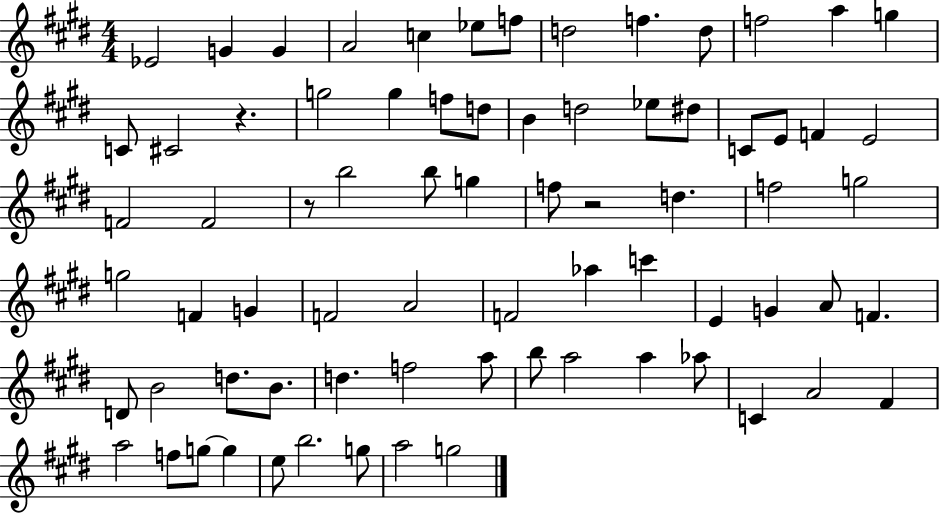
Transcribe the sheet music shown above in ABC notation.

X:1
T:
M:4/4
L:1/8
K:E
_E4 =G2 =G2 | A4 =c2 _e =f | =d4 =f3 =d | =f4 a2 =g2 |
=C ^C4 z3 | =g4 =g2 =f =d | B2 =d4 _e ^d | =C E =F2 E4 |
=F4 =F4 | z b4 b =g2 | =f z4 =d3 | =f4 =g4 |
=g4 =F2 =G2 | =F4 A4 | =F4 _a2 =c'2 | E2 =G2 A =F3 |
=D B4 =d3/2 B3/2 | =d3 =f4 a | b a4 a2 _a | =C2 A4 F2 |
a4 =f =g- =g2 | e b6 =g | a4 =g4 |]